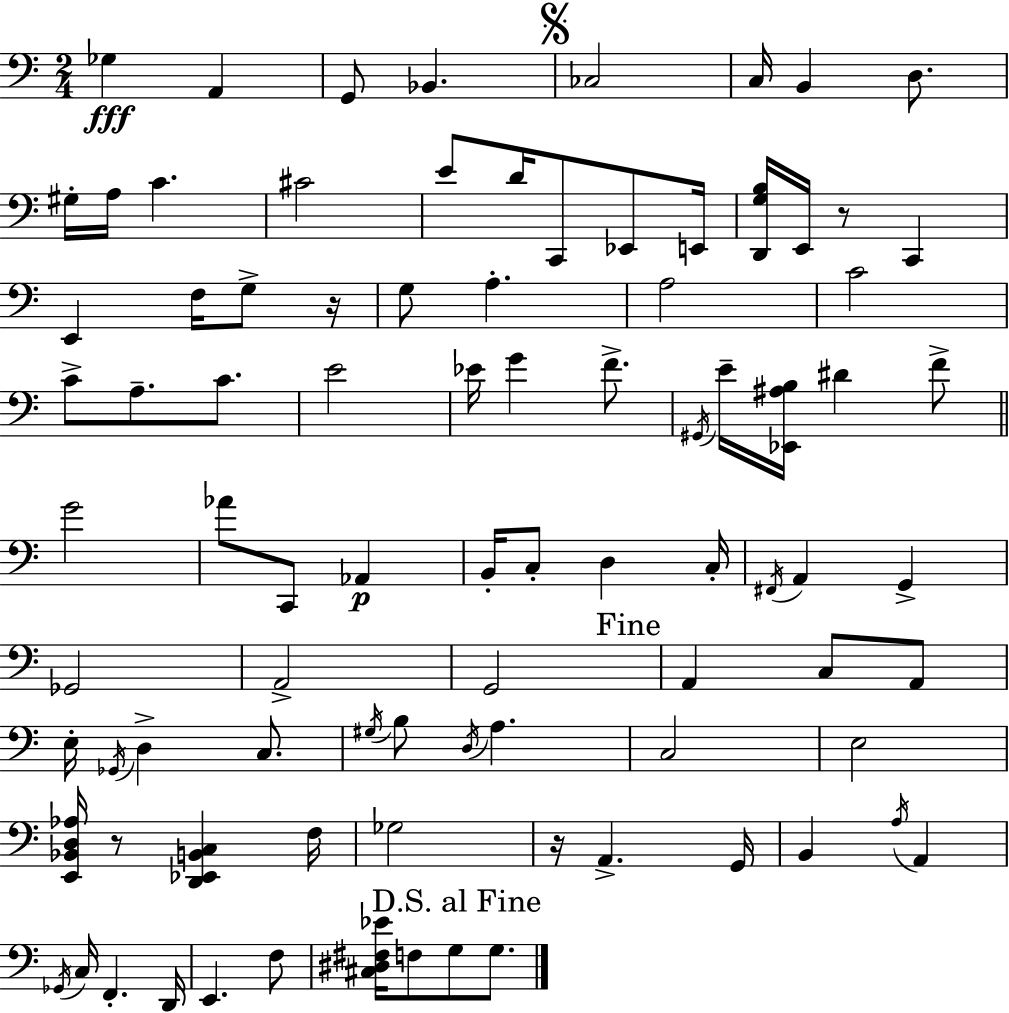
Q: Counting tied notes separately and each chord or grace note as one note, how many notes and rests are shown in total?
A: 89